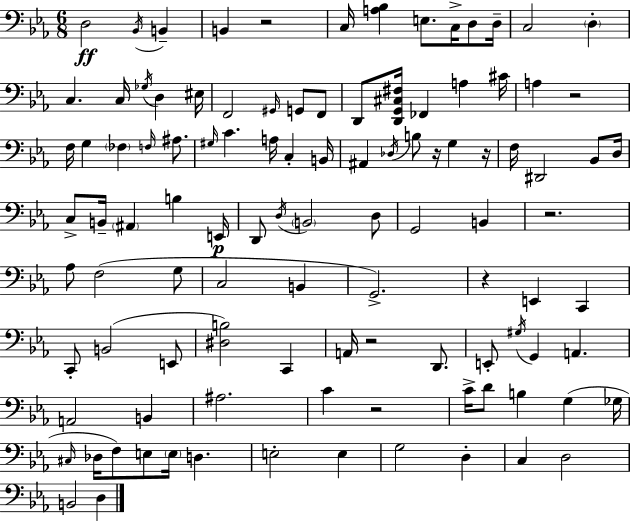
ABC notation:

X:1
T:
M:6/8
L:1/8
K:Eb clef=bass
!ff!D,4 {/B,,/2} !tenuto!=B,,2 | =B,,2 z4 | C,/2 [=A,B,]2 =E,3/2 !accent!C,/2 D, !tenuto!D,/2 | C,4 .D,2 |
C,3 C,/2 {/_G,/2} D,2 ^E,/2 | F,,4 {^G,,/2} =G,, F,, | D,, [D,,G,,^C,^F,]/2 _F,,2 =A,2 ^C/2 | =A,2 z4 |
F,/2 G,2 _F,2 {=F,/2} ^A,3/2 | {^G,/2} C3 =A,/2 .C,2 =B,,/2 | ^A,,2 {/_D,/2} =B, z/2 G,2 z/2 | F,/2 ^D,,4 B,, =D,/2 |
!accent!C, !tenuto!=B,,/2 ^A,,2 =B,2 !p!=E,,/2 | D,, {/D,/2} =B,,4 D, | G,,4 =B,,2 | z6 |
A, (F,4 G, | C,4 =B,,2 | !accent!G,,6) | z2 =E,,2 C,,2 |
.C,, (=B,,4 =E,, | [^D,=B,]4) C,,2 | =A,,/2 z4 D,,3/2 | .=E,, {/^G,/2} =G,,2 =A,,3 |
=A,,4 =B,,2 | ^A,6 | C2 z4 | !accent!C/2 D =B,2 (G,2 _G,/2 |
{^C,/2} _D,/2 F,) =E, =E,/2 =D,3 | .=E,4 =E,2 | G,4 .D,2 | C,2 D,4 |
=B,,4 D,2 |]